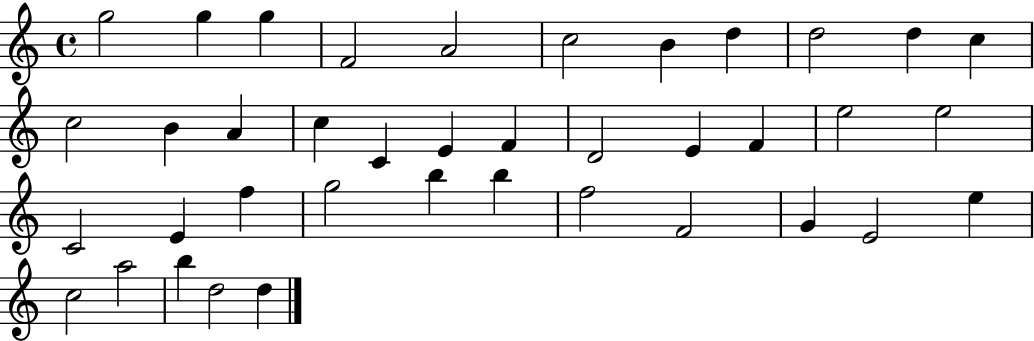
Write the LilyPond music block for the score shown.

{
  \clef treble
  \time 4/4
  \defaultTimeSignature
  \key c \major
  g''2 g''4 g''4 | f'2 a'2 | c''2 b'4 d''4 | d''2 d''4 c''4 | \break c''2 b'4 a'4 | c''4 c'4 e'4 f'4 | d'2 e'4 f'4 | e''2 e''2 | \break c'2 e'4 f''4 | g''2 b''4 b''4 | f''2 f'2 | g'4 e'2 e''4 | \break c''2 a''2 | b''4 d''2 d''4 | \bar "|."
}